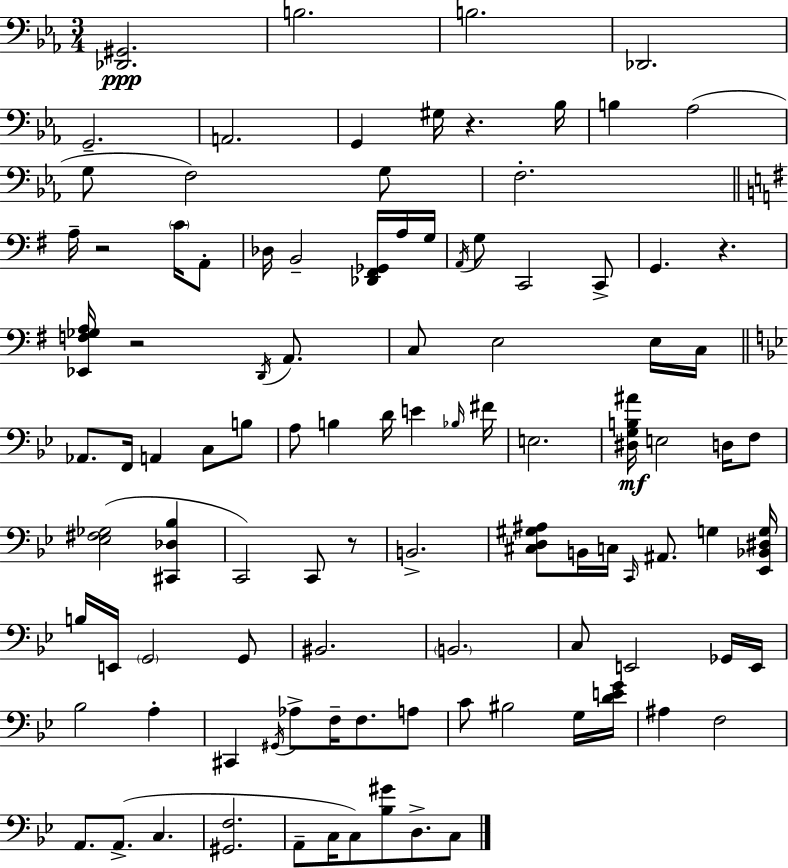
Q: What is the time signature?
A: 3/4